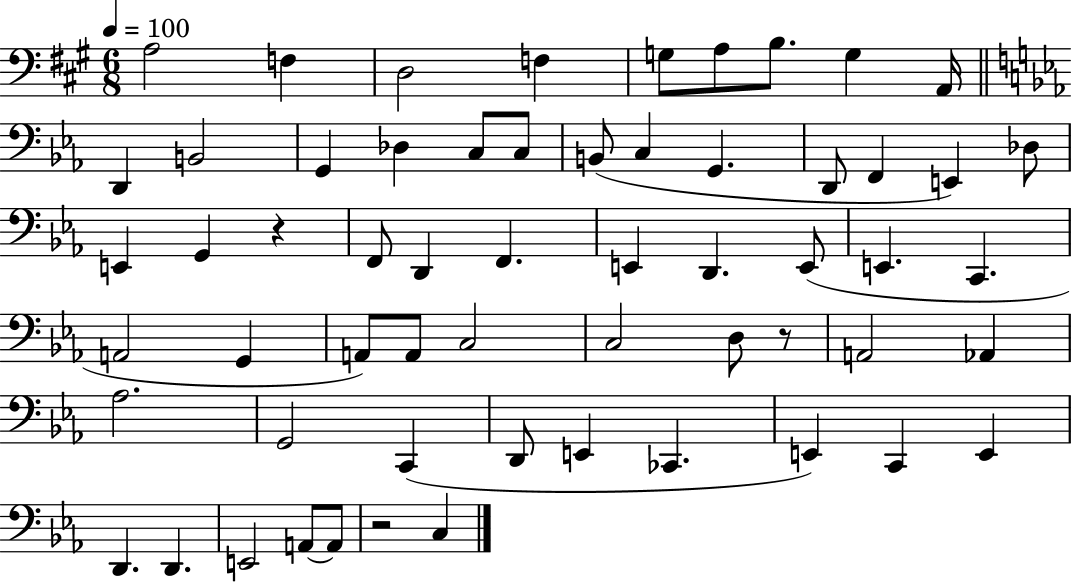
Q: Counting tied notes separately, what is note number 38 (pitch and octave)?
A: C3